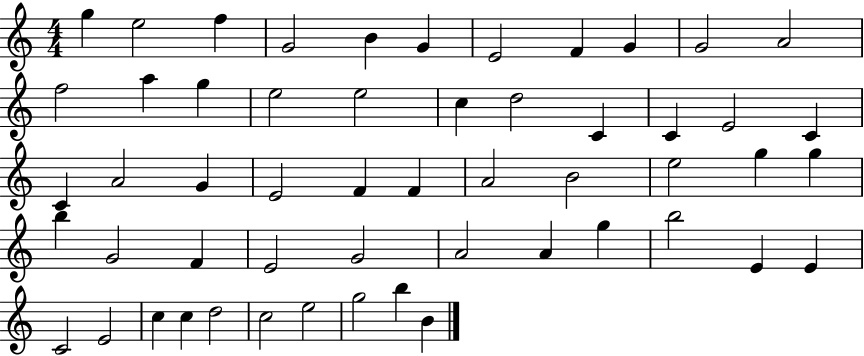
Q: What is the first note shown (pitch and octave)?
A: G5